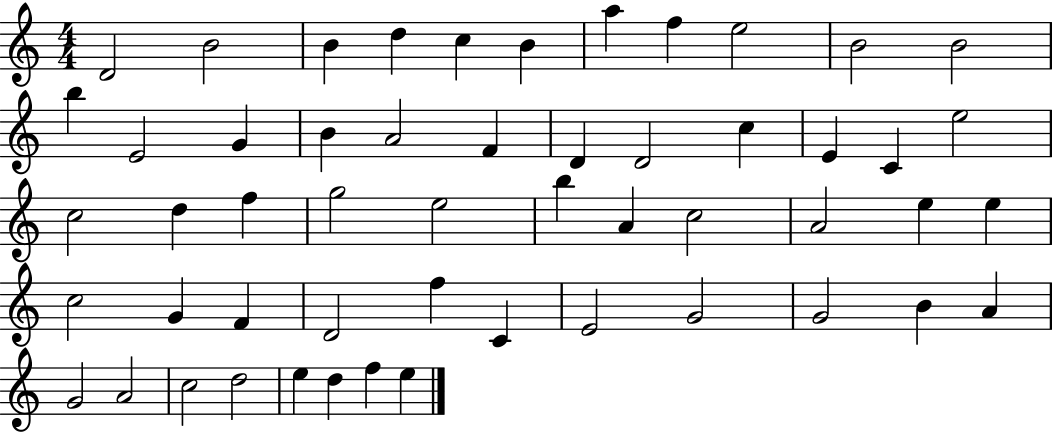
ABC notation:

X:1
T:
M:4/4
L:1/8
K:C
D4 B4 | B2 d2 c2 B2 | a2 f2 e4 | B4 B4 |
b2 E4 G2 | B2 A4 F2 | D2 D4 c2 | E2 C2 e4 |
c4 d2 f2 | g4 e4 | b2 A2 c4 | A4 e2 e2 |
c4 G2 F2 | D4 f2 C2 | E4 G4 | G4 B2 A2 |
G4 A4 | c4 d4 | e2 d2 f2 e2 |]